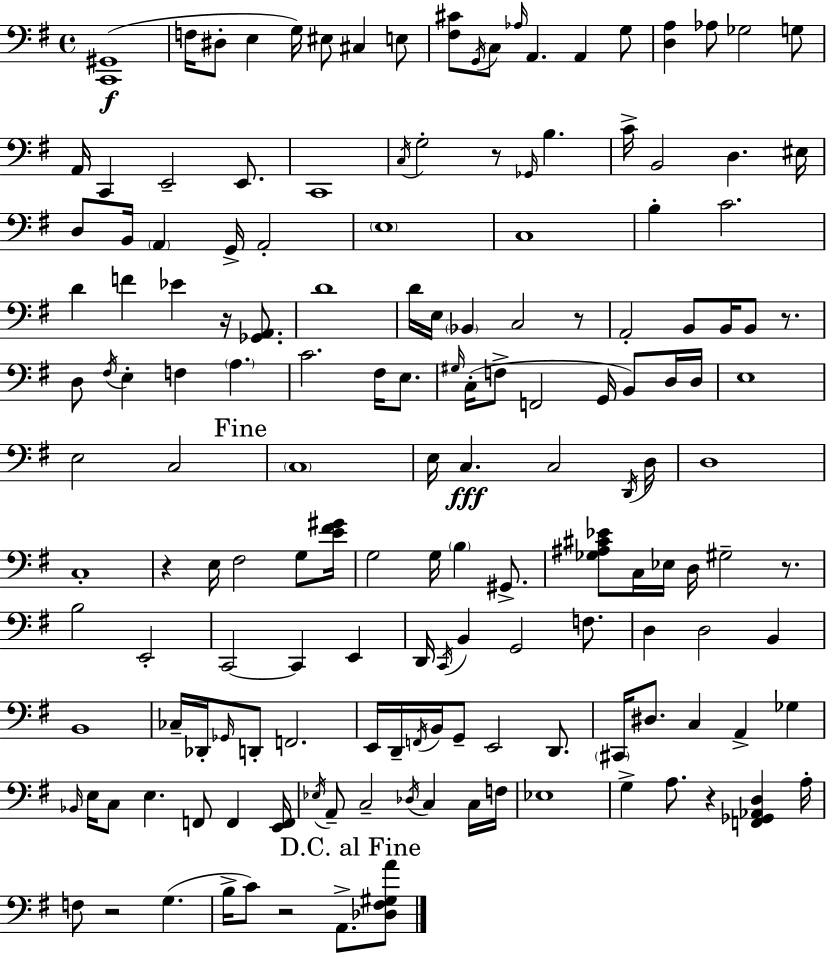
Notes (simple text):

[C2,G#2]/w F3/s D#3/e E3/q G3/s E#3/e C#3/q E3/e [F#3,C#4]/e {G2/s} C3/e {Ab3/s} A2/q. A2/q G3/e [D3,A3]/q Ab3/e Gb3/h G3/e A2/s C2/q E2/h E2/e. C2/w {C3/s} G3/h R/e {Gb2/s} B3/q. C4/s B2/h D3/q. E#3/s D3/e B2/s A2/q G2/s A2/h E3/w C3/w B3/q C4/h. D4/q F4/q Eb4/q R/s [Gb2,A2]/e. D4/w D4/s E3/s Bb2/q C3/h R/e A2/h B2/e B2/s B2/e R/e. D3/e {F#3/s} E3/q F3/q A3/q. C4/h. F#3/s E3/e. {G#3/s} C3/s F3/e F2/h G2/s B2/e D3/s D3/s E3/w E3/h C3/h C3/w E3/s C3/q. C3/h {D2/s} D3/s D3/w C3/w R/q E3/s F#3/h G3/e [E4,F#4,G#4]/s G3/h G3/s B3/q G#2/e. [Gb3,A#3,C#4,Eb4]/e C3/s Eb3/s D3/s G#3/h R/e. B3/h E2/h C2/h C2/q E2/q D2/s {C2/s} B2/q G2/h F3/e. D3/q D3/h B2/q B2/w Cb3/s Db2/s {Gb2/s} D2/e F2/h. E2/s D2/s {F2/s} B2/s G2/e E2/h D2/e. C#2/s D#3/e. C3/q A2/q Gb3/q {Bb2/s} E3/s C3/e E3/q. F2/e F2/q [E2,F2]/s {Eb3/s} A2/e C3/h {Db3/s} C3/q C3/s F3/s Eb3/w G3/q A3/e. R/q [F2,Gb2,Ab2,D3]/q A3/s F3/e R/h G3/q. B3/s C4/e R/h A2/e. [Db3,F#3,G#3,A4]/e